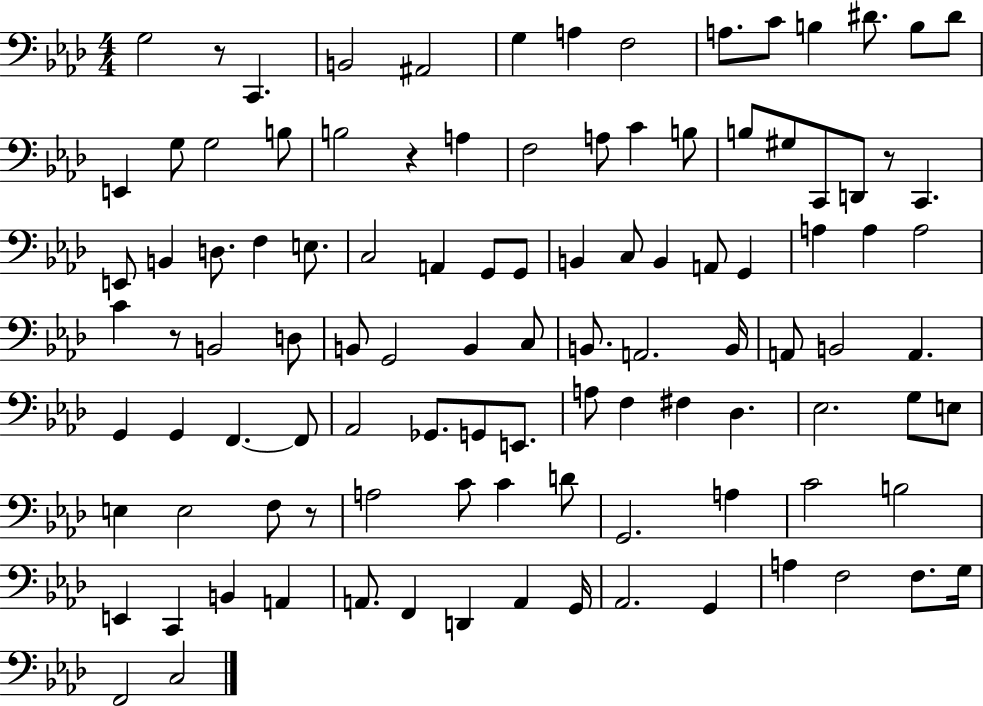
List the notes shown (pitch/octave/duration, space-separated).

G3/h R/e C2/q. B2/h A#2/h G3/q A3/q F3/h A3/e. C4/e B3/q D#4/e. B3/e D#4/e E2/q G3/e G3/h B3/e B3/h R/q A3/q F3/h A3/e C4/q B3/e B3/e G#3/e C2/e D2/e R/e C2/q. E2/e B2/q D3/e. F3/q E3/e. C3/h A2/q G2/e G2/e B2/q C3/e B2/q A2/e G2/q A3/q A3/q A3/h C4/q R/e B2/h D3/e B2/e G2/h B2/q C3/e B2/e. A2/h. B2/s A2/e B2/h A2/q. G2/q G2/q F2/q. F2/e Ab2/h Gb2/e. G2/e E2/e. A3/e F3/q F#3/q Db3/q. Eb3/h. G3/e E3/e E3/q E3/h F3/e R/e A3/h C4/e C4/q D4/e G2/h. A3/q C4/h B3/h E2/q C2/q B2/q A2/q A2/e. F2/q D2/q A2/q G2/s Ab2/h. G2/q A3/q F3/h F3/e. G3/s F2/h C3/h